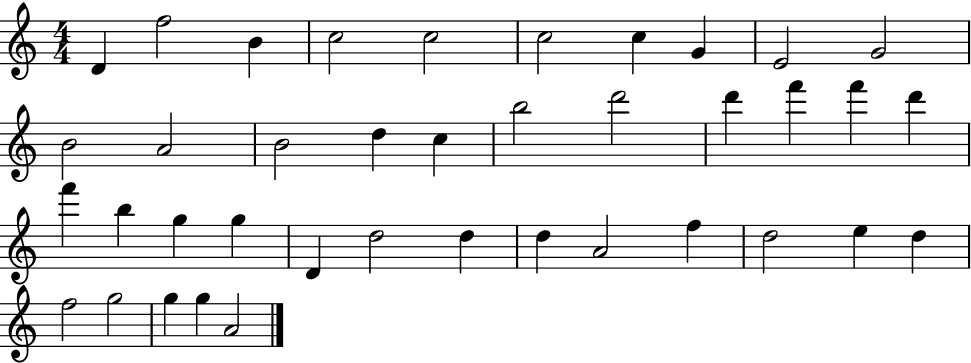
D4/q F5/h B4/q C5/h C5/h C5/h C5/q G4/q E4/h G4/h B4/h A4/h B4/h D5/q C5/q B5/h D6/h D6/q F6/q F6/q D6/q F6/q B5/q G5/q G5/q D4/q D5/h D5/q D5/q A4/h F5/q D5/h E5/q D5/q F5/h G5/h G5/q G5/q A4/h